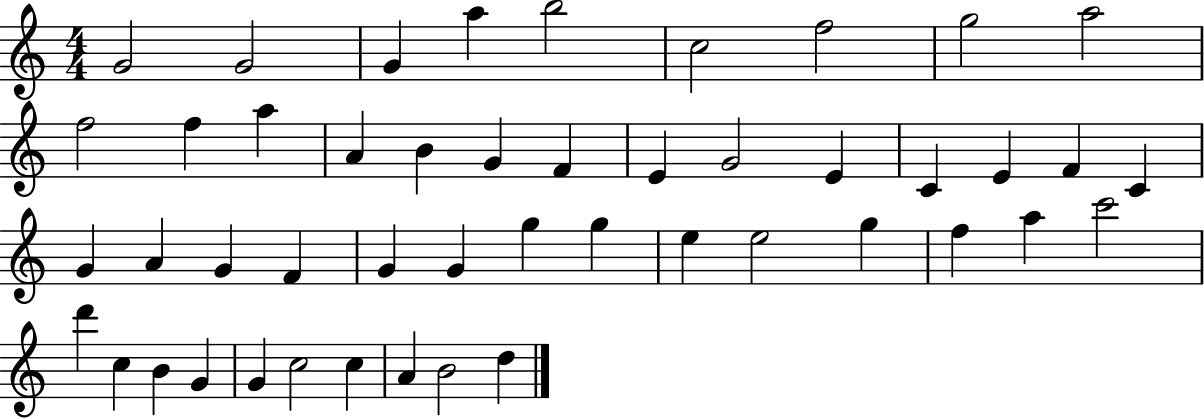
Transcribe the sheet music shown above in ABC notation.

X:1
T:
M:4/4
L:1/8
K:C
G4 G4 | G2 a2 b4 | c4 f4 | g4 a4 |
f4 f2 a2 | A2 B2 G2 F2 | E2 G4 E2 | C2 E2 F2 C2 |
G2 A2 G2 F2 | G2 G2 g2 g2 | e2 e4 g2 | f2 a2 c'4 |
d'2 c2 B2 G2 | G2 c4 c2 | A2 B4 d2 |]